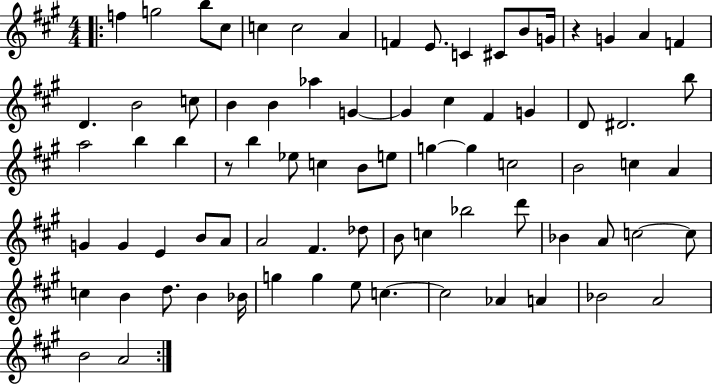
X:1
T:
M:4/4
L:1/8
K:A
|: =f2 =g4 b c | =c2 =c4 A2 | =F2 E3/2 =C2 ^C B =G/2 | z2 =G2 A2 =F2 |
D3 B4 =c | B2 B2 _a2 =G2- | =G2 c2 F2 =G2 | D ^D6 b |
a4 b2 b2 | z b2 _e =c2 B =e | =g2- =g2 =c4 | B4 =c2 A2 |
=G2 =G2 E2 B A | A4 F3 _d | B =c2 _b4 d' | _B2 A =c4- =c |
=c2 B2 d3/2 B2 _B/2 | =g2 =g2 e =c3- | =c4 _A2 =A2 | _B4 A4 |
B4 A4 :|